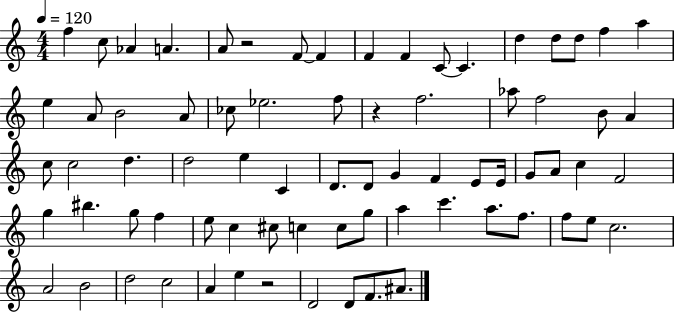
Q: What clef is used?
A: treble